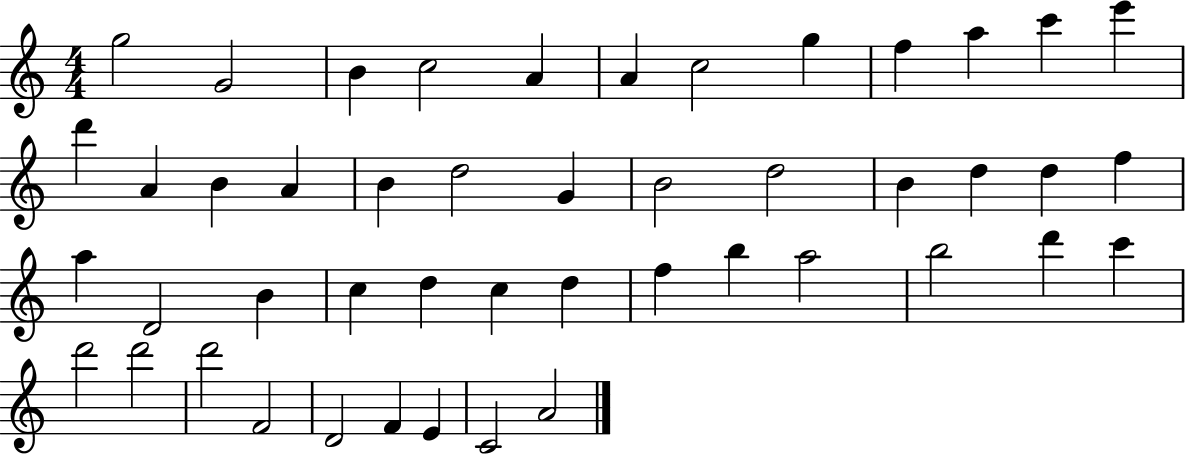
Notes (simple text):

G5/h G4/h B4/q C5/h A4/q A4/q C5/h G5/q F5/q A5/q C6/q E6/q D6/q A4/q B4/q A4/q B4/q D5/h G4/q B4/h D5/h B4/q D5/q D5/q F5/q A5/q D4/h B4/q C5/q D5/q C5/q D5/q F5/q B5/q A5/h B5/h D6/q C6/q D6/h D6/h D6/h F4/h D4/h F4/q E4/q C4/h A4/h